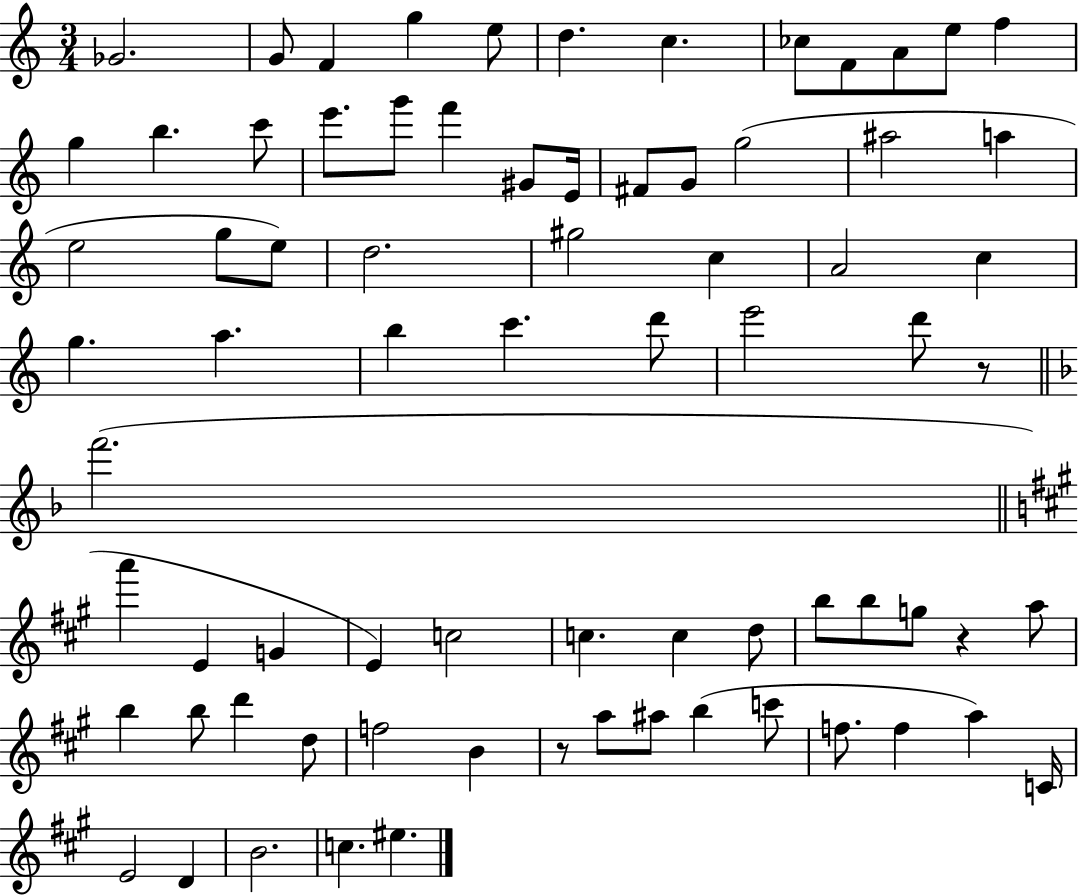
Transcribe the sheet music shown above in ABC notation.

X:1
T:
M:3/4
L:1/8
K:C
_G6 | G F2 g2 e | d3 c3 | _c F A e f2 |
g2 b3 c' | e'3/2 g' f'2 ^G E/2 | ^F G (g4 | ^a4 =a2 |
e4 g e) | d6 | ^g4 c2 | A4 c2 |
g3 a3 | b2 c'3 d' | e'4 d' z ||
K:Dm
(f'6 ||
K:A
a'2 E2 =G2 | E2) =c4 | =c3 =c2 d | b b =g z2 a |
b2 b d'2 d | =f4 B2 | z a ^a (b2 =c' | =f3/2 =f2 a2) =C/2 |
E4 D2 | B6 | =c3 ^e3 |]